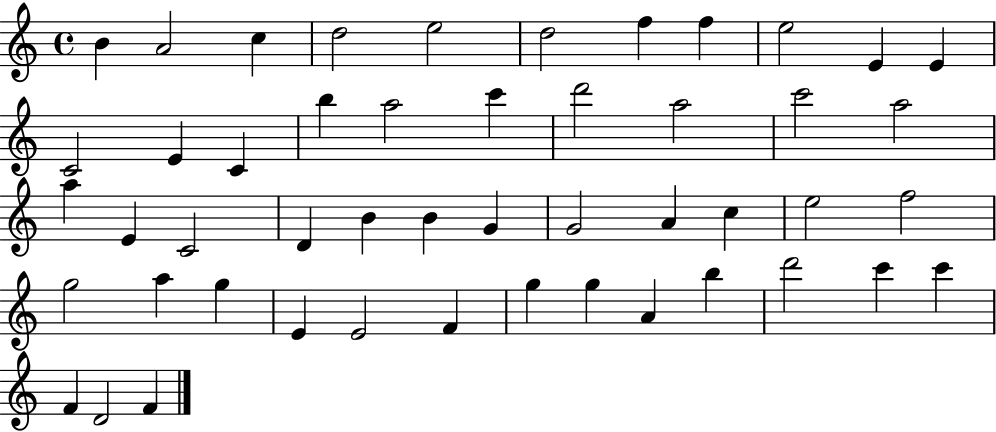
X:1
T:
M:C
L:1/8
K:C
B2 A4 c2 | d4 e4 | d4 f2 f2 | e4 E2 E2 |
C4 E2 C2 | b2 a4 c'2 | d'4 a4 | c'4 a4 |
a2 E2 C4 | D2 B2 B2 G2 | G4 A2 c2 | e4 f4 |
g4 a2 g2 | E2 E4 F2 | g2 g2 A2 b2 | d'4 c'2 c'2 |
F2 D4 F2 |]